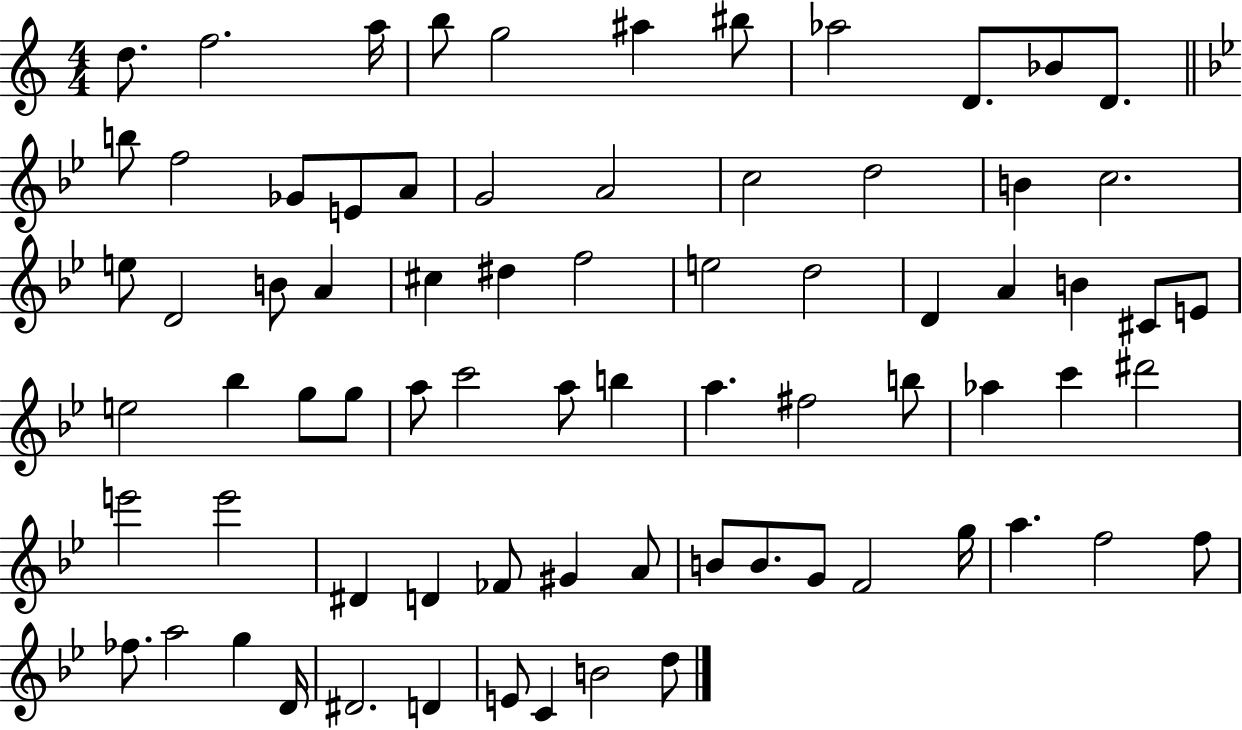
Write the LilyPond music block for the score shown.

{
  \clef treble
  \numericTimeSignature
  \time 4/4
  \key c \major
  d''8. f''2. a''16 | b''8 g''2 ais''4 bis''8 | aes''2 d'8. bes'8 d'8. | \bar "||" \break \key bes \major b''8 f''2 ges'8 e'8 a'8 | g'2 a'2 | c''2 d''2 | b'4 c''2. | \break e''8 d'2 b'8 a'4 | cis''4 dis''4 f''2 | e''2 d''2 | d'4 a'4 b'4 cis'8 e'8 | \break e''2 bes''4 g''8 g''8 | a''8 c'''2 a''8 b''4 | a''4. fis''2 b''8 | aes''4 c'''4 dis'''2 | \break e'''2 e'''2 | dis'4 d'4 fes'8 gis'4 a'8 | b'8 b'8. g'8 f'2 g''16 | a''4. f''2 f''8 | \break fes''8. a''2 g''4 d'16 | dis'2. d'4 | e'8 c'4 b'2 d''8 | \bar "|."
}